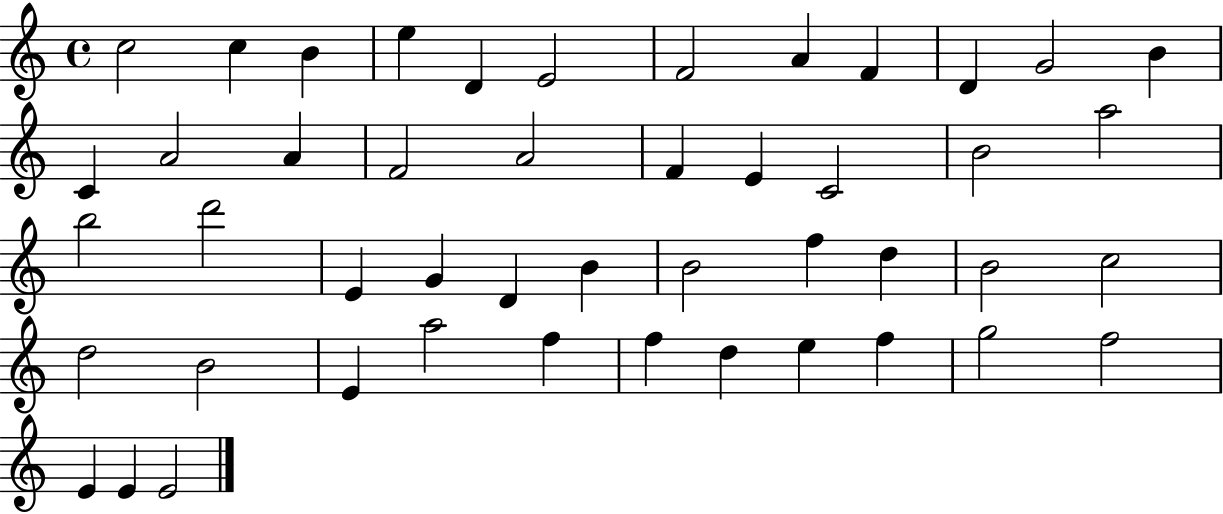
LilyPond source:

{
  \clef treble
  \time 4/4
  \defaultTimeSignature
  \key c \major
  c''2 c''4 b'4 | e''4 d'4 e'2 | f'2 a'4 f'4 | d'4 g'2 b'4 | \break c'4 a'2 a'4 | f'2 a'2 | f'4 e'4 c'2 | b'2 a''2 | \break b''2 d'''2 | e'4 g'4 d'4 b'4 | b'2 f''4 d''4 | b'2 c''2 | \break d''2 b'2 | e'4 a''2 f''4 | f''4 d''4 e''4 f''4 | g''2 f''2 | \break e'4 e'4 e'2 | \bar "|."
}